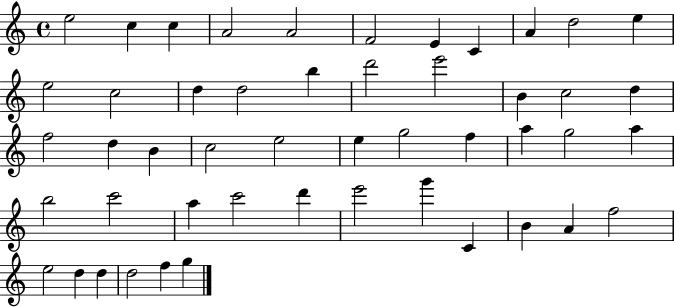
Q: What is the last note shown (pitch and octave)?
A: G5